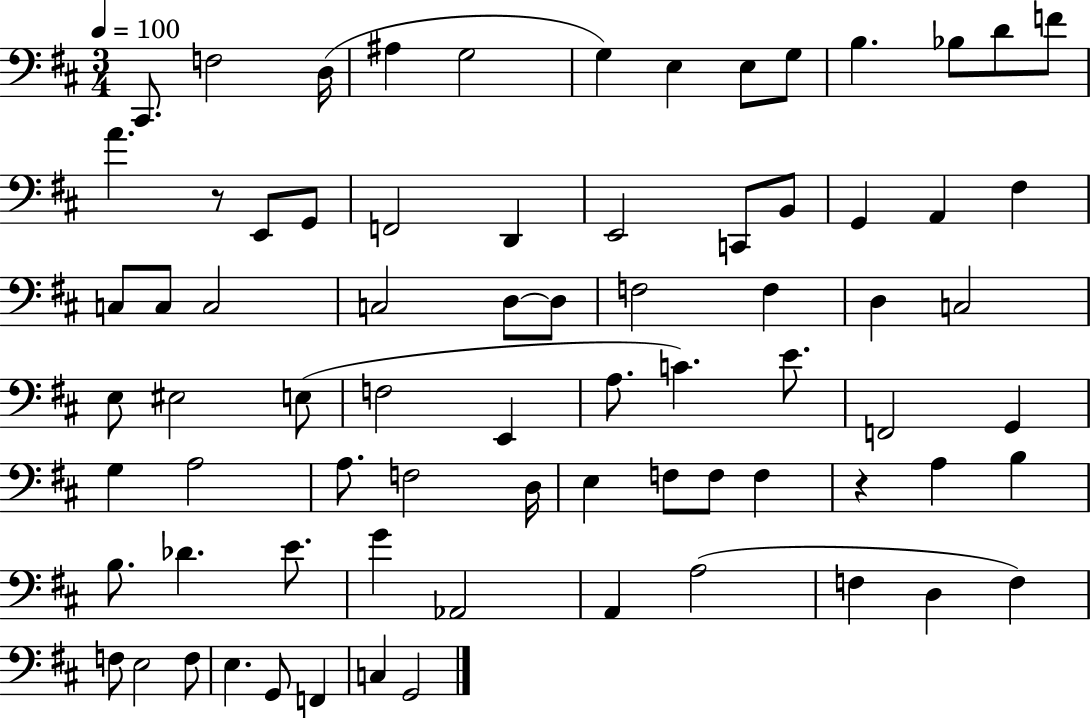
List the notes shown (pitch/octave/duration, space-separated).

C#2/e. F3/h D3/s A#3/q G3/h G3/q E3/q E3/e G3/e B3/q. Bb3/e D4/e F4/e A4/q. R/e E2/e G2/e F2/h D2/q E2/h C2/e B2/e G2/q A2/q F#3/q C3/e C3/e C3/h C3/h D3/e D3/e F3/h F3/q D3/q C3/h E3/e E#3/h E3/e F3/h E2/q A3/e. C4/q. E4/e. F2/h G2/q G3/q A3/h A3/e. F3/h D3/s E3/q F3/e F3/e F3/q R/q A3/q B3/q B3/e. Db4/q. E4/e. G4/q Ab2/h A2/q A3/h F3/q D3/q F3/q F3/e E3/h F3/e E3/q. G2/e F2/q C3/q G2/h